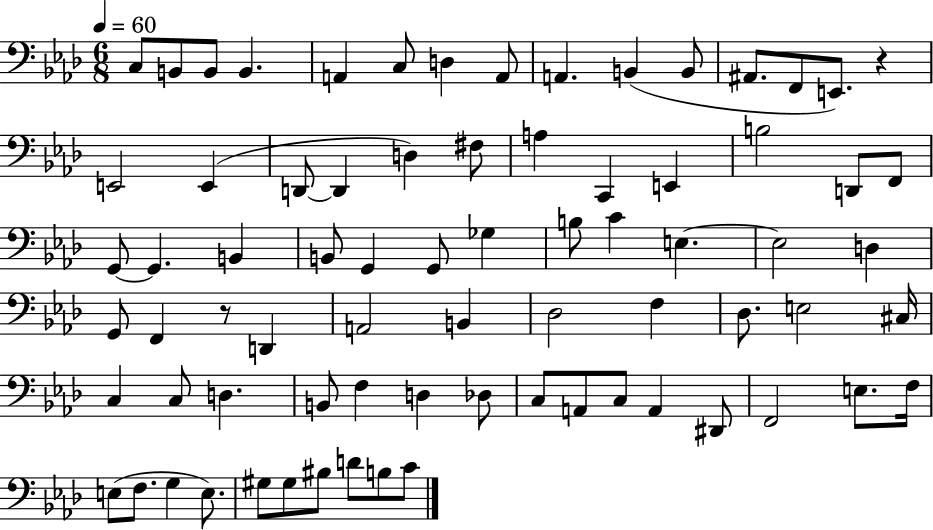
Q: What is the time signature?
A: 6/8